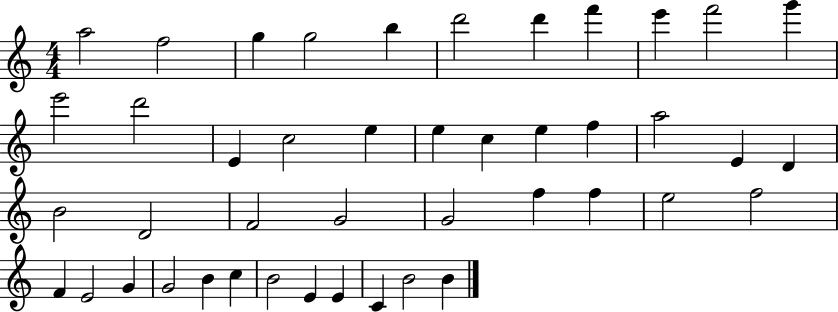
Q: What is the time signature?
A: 4/4